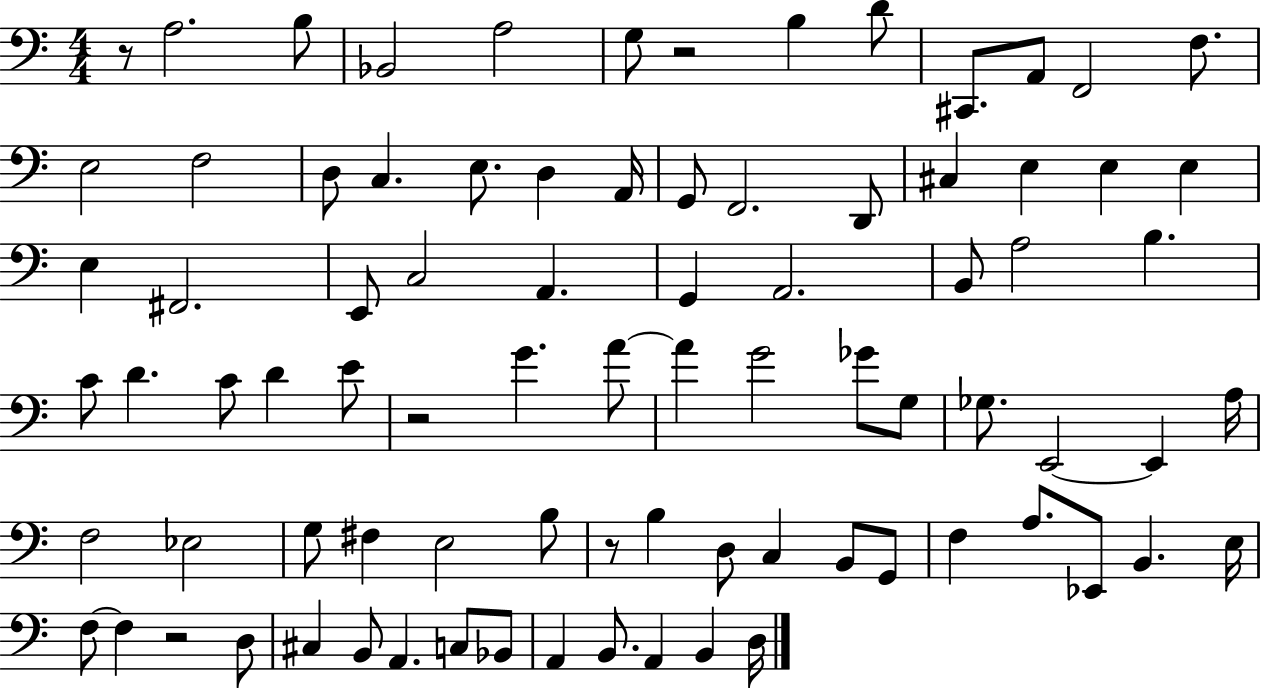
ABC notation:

X:1
T:
M:4/4
L:1/8
K:C clef=bass
z A,6 B, | _B,,4 A,4 | G, z4 B,2 D | ^C,,3/2 A,, F,,4 F,3/2 |
E,4 F,4 | D, C,3 E,3/2 D,2 A,,/2 | G,, F,,6 D,, | ^C,2 E,2 E,2 E,2 |
E,2 ^F,,6 | E,, C,4 A,,3 | G,,2 A,,6 | B,, A,4 B,3 |
C D3 C D2 E | z4 G3 A- | A2 G4 _G =G, | _G,3/2 E,,4- E,,2 A,/2 |
F,4 _E,4 | G, ^F,2 E,4 B, | z B,2 D, C,2 B,, G,, | F,2 A,3/2 _E,, B,,3 =E,/2 |
F,- F,2 z4 D, | ^C,2 B,, A,,3 =C, _B,, | A,,2 B,,3/2 A,,2 B,,2 D,/2 |]